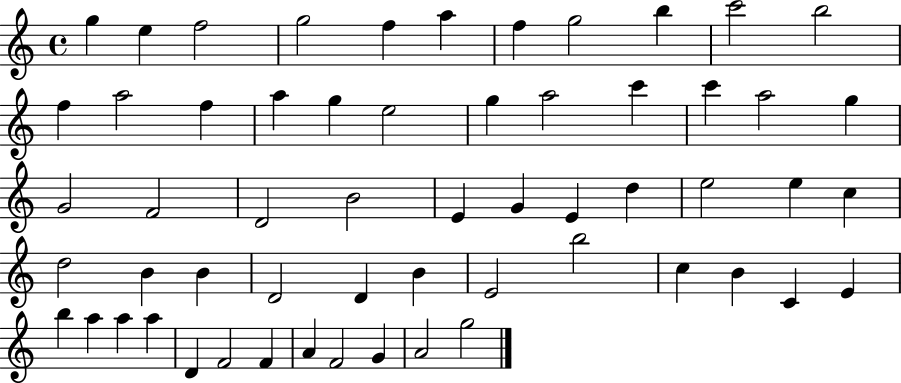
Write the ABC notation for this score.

X:1
T:
M:C
L:1/8
K:C
g2 e2 f4 | g4 f2 a2 | f2 g4 b2 | c'4 b4 |
f2 a4 f2 | a2 g2 e4 | g2 a4 c'2 | c'2 a4 g2 |
G4 F4 | D4 B4 | E2 G2 E2 d2 | e4 e2 c2 |
d4 B2 B2 | D4 D2 B2 | E4 b4 | c2 B2 C2 E2 |
b2 a2 a2 a2 | D2 F4 F2 | A2 F4 G2 | A4 g4 |]